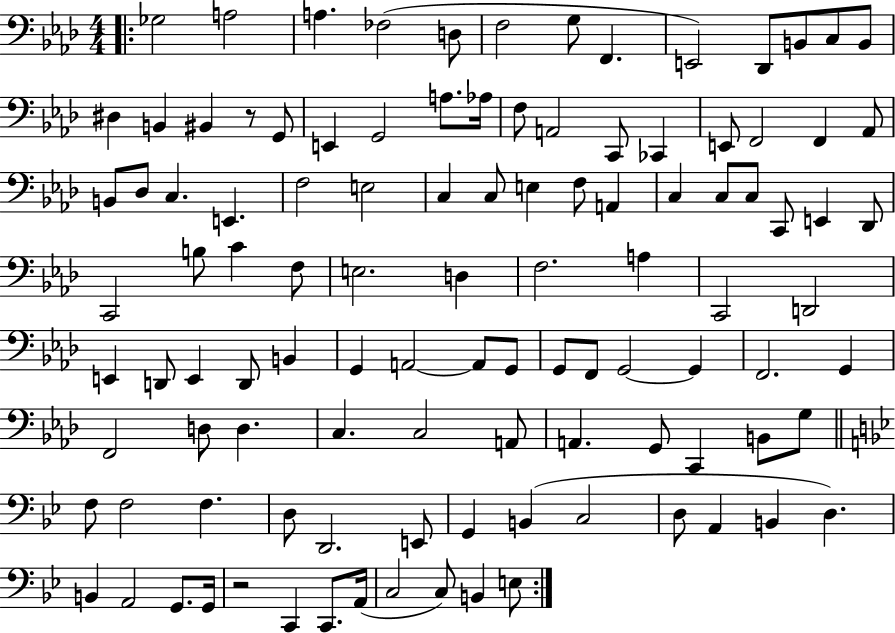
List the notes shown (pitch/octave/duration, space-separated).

Gb3/h A3/h A3/q. Fb3/h D3/e F3/h G3/e F2/q. E2/h Db2/e B2/e C3/e B2/e D#3/q B2/q B#2/q R/e G2/e E2/q G2/h A3/e. Ab3/s F3/e A2/h C2/e Cb2/q E2/e F2/h F2/q Ab2/e B2/e Db3/e C3/q. E2/q. F3/h E3/h C3/q C3/e E3/q F3/e A2/q C3/q C3/e C3/e C2/e E2/q Db2/e C2/h B3/e C4/q F3/e E3/h. D3/q F3/h. A3/q C2/h D2/h E2/q D2/e E2/q D2/e B2/q G2/q A2/h A2/e G2/e G2/e F2/e G2/h G2/q F2/h. G2/q F2/h D3/e D3/q. C3/q. C3/h A2/e A2/q. G2/e C2/q B2/e G3/e F3/e F3/h F3/q. D3/e D2/h. E2/e G2/q B2/q C3/h D3/e A2/q B2/q D3/q. B2/q A2/h G2/e. G2/s R/h C2/q C2/e. A2/s C3/h C3/e B2/q E3/e